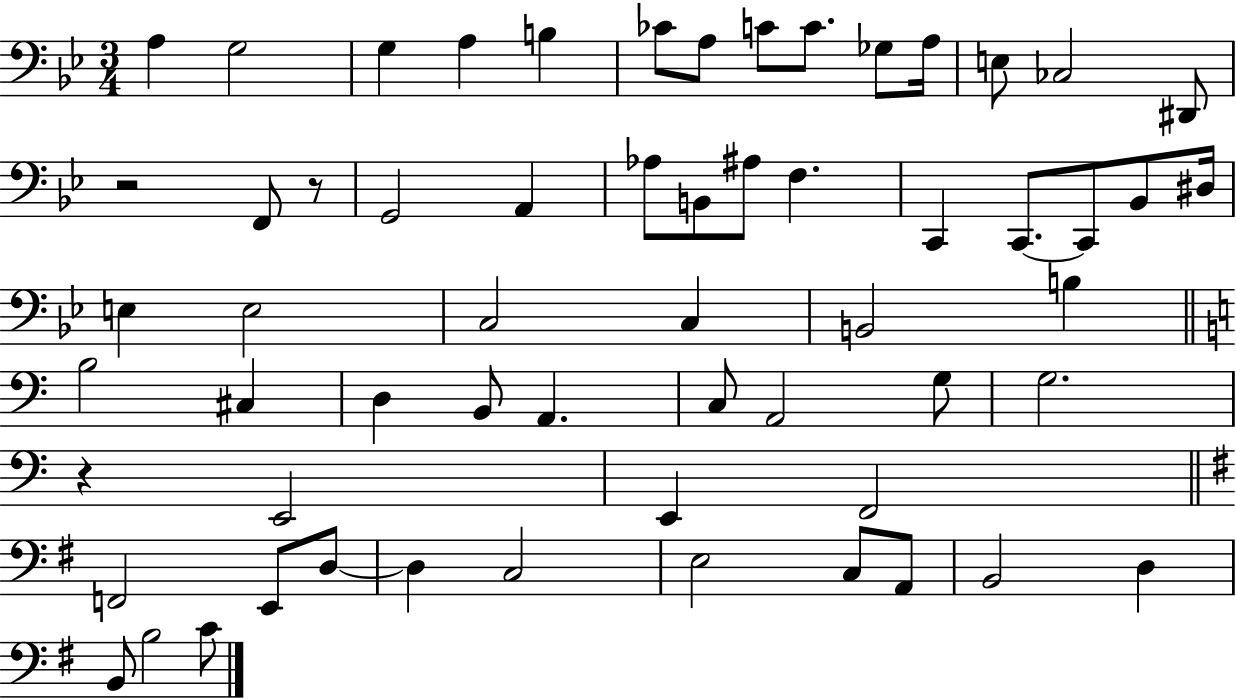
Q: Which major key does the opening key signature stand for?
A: Bb major